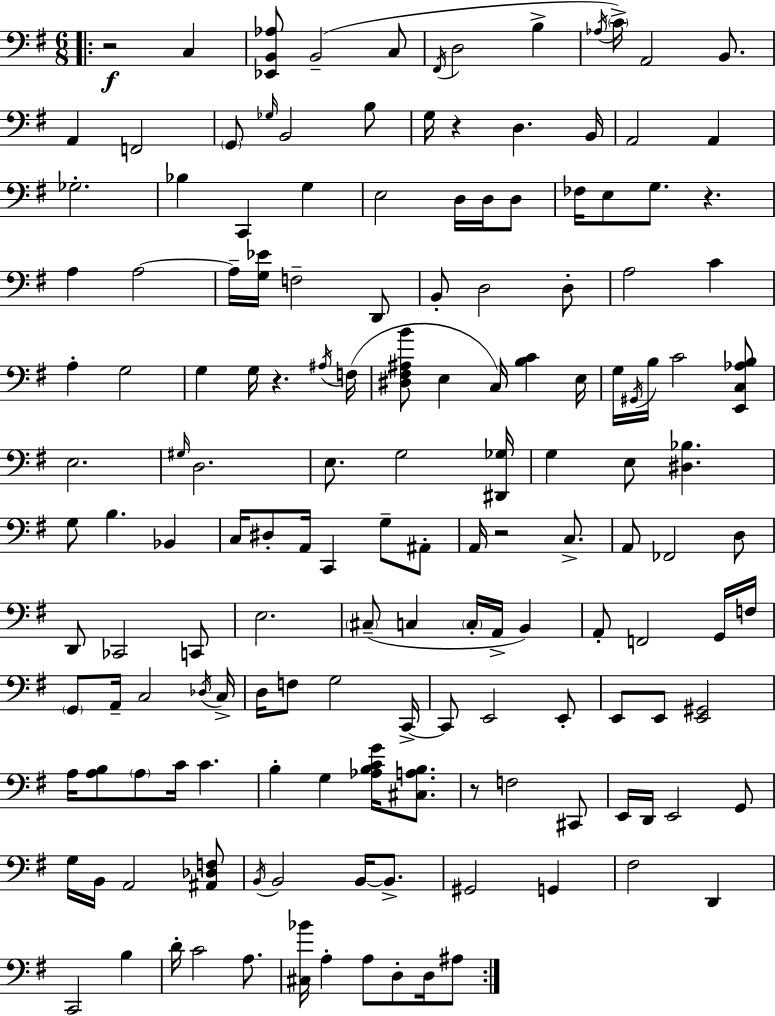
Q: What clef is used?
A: bass